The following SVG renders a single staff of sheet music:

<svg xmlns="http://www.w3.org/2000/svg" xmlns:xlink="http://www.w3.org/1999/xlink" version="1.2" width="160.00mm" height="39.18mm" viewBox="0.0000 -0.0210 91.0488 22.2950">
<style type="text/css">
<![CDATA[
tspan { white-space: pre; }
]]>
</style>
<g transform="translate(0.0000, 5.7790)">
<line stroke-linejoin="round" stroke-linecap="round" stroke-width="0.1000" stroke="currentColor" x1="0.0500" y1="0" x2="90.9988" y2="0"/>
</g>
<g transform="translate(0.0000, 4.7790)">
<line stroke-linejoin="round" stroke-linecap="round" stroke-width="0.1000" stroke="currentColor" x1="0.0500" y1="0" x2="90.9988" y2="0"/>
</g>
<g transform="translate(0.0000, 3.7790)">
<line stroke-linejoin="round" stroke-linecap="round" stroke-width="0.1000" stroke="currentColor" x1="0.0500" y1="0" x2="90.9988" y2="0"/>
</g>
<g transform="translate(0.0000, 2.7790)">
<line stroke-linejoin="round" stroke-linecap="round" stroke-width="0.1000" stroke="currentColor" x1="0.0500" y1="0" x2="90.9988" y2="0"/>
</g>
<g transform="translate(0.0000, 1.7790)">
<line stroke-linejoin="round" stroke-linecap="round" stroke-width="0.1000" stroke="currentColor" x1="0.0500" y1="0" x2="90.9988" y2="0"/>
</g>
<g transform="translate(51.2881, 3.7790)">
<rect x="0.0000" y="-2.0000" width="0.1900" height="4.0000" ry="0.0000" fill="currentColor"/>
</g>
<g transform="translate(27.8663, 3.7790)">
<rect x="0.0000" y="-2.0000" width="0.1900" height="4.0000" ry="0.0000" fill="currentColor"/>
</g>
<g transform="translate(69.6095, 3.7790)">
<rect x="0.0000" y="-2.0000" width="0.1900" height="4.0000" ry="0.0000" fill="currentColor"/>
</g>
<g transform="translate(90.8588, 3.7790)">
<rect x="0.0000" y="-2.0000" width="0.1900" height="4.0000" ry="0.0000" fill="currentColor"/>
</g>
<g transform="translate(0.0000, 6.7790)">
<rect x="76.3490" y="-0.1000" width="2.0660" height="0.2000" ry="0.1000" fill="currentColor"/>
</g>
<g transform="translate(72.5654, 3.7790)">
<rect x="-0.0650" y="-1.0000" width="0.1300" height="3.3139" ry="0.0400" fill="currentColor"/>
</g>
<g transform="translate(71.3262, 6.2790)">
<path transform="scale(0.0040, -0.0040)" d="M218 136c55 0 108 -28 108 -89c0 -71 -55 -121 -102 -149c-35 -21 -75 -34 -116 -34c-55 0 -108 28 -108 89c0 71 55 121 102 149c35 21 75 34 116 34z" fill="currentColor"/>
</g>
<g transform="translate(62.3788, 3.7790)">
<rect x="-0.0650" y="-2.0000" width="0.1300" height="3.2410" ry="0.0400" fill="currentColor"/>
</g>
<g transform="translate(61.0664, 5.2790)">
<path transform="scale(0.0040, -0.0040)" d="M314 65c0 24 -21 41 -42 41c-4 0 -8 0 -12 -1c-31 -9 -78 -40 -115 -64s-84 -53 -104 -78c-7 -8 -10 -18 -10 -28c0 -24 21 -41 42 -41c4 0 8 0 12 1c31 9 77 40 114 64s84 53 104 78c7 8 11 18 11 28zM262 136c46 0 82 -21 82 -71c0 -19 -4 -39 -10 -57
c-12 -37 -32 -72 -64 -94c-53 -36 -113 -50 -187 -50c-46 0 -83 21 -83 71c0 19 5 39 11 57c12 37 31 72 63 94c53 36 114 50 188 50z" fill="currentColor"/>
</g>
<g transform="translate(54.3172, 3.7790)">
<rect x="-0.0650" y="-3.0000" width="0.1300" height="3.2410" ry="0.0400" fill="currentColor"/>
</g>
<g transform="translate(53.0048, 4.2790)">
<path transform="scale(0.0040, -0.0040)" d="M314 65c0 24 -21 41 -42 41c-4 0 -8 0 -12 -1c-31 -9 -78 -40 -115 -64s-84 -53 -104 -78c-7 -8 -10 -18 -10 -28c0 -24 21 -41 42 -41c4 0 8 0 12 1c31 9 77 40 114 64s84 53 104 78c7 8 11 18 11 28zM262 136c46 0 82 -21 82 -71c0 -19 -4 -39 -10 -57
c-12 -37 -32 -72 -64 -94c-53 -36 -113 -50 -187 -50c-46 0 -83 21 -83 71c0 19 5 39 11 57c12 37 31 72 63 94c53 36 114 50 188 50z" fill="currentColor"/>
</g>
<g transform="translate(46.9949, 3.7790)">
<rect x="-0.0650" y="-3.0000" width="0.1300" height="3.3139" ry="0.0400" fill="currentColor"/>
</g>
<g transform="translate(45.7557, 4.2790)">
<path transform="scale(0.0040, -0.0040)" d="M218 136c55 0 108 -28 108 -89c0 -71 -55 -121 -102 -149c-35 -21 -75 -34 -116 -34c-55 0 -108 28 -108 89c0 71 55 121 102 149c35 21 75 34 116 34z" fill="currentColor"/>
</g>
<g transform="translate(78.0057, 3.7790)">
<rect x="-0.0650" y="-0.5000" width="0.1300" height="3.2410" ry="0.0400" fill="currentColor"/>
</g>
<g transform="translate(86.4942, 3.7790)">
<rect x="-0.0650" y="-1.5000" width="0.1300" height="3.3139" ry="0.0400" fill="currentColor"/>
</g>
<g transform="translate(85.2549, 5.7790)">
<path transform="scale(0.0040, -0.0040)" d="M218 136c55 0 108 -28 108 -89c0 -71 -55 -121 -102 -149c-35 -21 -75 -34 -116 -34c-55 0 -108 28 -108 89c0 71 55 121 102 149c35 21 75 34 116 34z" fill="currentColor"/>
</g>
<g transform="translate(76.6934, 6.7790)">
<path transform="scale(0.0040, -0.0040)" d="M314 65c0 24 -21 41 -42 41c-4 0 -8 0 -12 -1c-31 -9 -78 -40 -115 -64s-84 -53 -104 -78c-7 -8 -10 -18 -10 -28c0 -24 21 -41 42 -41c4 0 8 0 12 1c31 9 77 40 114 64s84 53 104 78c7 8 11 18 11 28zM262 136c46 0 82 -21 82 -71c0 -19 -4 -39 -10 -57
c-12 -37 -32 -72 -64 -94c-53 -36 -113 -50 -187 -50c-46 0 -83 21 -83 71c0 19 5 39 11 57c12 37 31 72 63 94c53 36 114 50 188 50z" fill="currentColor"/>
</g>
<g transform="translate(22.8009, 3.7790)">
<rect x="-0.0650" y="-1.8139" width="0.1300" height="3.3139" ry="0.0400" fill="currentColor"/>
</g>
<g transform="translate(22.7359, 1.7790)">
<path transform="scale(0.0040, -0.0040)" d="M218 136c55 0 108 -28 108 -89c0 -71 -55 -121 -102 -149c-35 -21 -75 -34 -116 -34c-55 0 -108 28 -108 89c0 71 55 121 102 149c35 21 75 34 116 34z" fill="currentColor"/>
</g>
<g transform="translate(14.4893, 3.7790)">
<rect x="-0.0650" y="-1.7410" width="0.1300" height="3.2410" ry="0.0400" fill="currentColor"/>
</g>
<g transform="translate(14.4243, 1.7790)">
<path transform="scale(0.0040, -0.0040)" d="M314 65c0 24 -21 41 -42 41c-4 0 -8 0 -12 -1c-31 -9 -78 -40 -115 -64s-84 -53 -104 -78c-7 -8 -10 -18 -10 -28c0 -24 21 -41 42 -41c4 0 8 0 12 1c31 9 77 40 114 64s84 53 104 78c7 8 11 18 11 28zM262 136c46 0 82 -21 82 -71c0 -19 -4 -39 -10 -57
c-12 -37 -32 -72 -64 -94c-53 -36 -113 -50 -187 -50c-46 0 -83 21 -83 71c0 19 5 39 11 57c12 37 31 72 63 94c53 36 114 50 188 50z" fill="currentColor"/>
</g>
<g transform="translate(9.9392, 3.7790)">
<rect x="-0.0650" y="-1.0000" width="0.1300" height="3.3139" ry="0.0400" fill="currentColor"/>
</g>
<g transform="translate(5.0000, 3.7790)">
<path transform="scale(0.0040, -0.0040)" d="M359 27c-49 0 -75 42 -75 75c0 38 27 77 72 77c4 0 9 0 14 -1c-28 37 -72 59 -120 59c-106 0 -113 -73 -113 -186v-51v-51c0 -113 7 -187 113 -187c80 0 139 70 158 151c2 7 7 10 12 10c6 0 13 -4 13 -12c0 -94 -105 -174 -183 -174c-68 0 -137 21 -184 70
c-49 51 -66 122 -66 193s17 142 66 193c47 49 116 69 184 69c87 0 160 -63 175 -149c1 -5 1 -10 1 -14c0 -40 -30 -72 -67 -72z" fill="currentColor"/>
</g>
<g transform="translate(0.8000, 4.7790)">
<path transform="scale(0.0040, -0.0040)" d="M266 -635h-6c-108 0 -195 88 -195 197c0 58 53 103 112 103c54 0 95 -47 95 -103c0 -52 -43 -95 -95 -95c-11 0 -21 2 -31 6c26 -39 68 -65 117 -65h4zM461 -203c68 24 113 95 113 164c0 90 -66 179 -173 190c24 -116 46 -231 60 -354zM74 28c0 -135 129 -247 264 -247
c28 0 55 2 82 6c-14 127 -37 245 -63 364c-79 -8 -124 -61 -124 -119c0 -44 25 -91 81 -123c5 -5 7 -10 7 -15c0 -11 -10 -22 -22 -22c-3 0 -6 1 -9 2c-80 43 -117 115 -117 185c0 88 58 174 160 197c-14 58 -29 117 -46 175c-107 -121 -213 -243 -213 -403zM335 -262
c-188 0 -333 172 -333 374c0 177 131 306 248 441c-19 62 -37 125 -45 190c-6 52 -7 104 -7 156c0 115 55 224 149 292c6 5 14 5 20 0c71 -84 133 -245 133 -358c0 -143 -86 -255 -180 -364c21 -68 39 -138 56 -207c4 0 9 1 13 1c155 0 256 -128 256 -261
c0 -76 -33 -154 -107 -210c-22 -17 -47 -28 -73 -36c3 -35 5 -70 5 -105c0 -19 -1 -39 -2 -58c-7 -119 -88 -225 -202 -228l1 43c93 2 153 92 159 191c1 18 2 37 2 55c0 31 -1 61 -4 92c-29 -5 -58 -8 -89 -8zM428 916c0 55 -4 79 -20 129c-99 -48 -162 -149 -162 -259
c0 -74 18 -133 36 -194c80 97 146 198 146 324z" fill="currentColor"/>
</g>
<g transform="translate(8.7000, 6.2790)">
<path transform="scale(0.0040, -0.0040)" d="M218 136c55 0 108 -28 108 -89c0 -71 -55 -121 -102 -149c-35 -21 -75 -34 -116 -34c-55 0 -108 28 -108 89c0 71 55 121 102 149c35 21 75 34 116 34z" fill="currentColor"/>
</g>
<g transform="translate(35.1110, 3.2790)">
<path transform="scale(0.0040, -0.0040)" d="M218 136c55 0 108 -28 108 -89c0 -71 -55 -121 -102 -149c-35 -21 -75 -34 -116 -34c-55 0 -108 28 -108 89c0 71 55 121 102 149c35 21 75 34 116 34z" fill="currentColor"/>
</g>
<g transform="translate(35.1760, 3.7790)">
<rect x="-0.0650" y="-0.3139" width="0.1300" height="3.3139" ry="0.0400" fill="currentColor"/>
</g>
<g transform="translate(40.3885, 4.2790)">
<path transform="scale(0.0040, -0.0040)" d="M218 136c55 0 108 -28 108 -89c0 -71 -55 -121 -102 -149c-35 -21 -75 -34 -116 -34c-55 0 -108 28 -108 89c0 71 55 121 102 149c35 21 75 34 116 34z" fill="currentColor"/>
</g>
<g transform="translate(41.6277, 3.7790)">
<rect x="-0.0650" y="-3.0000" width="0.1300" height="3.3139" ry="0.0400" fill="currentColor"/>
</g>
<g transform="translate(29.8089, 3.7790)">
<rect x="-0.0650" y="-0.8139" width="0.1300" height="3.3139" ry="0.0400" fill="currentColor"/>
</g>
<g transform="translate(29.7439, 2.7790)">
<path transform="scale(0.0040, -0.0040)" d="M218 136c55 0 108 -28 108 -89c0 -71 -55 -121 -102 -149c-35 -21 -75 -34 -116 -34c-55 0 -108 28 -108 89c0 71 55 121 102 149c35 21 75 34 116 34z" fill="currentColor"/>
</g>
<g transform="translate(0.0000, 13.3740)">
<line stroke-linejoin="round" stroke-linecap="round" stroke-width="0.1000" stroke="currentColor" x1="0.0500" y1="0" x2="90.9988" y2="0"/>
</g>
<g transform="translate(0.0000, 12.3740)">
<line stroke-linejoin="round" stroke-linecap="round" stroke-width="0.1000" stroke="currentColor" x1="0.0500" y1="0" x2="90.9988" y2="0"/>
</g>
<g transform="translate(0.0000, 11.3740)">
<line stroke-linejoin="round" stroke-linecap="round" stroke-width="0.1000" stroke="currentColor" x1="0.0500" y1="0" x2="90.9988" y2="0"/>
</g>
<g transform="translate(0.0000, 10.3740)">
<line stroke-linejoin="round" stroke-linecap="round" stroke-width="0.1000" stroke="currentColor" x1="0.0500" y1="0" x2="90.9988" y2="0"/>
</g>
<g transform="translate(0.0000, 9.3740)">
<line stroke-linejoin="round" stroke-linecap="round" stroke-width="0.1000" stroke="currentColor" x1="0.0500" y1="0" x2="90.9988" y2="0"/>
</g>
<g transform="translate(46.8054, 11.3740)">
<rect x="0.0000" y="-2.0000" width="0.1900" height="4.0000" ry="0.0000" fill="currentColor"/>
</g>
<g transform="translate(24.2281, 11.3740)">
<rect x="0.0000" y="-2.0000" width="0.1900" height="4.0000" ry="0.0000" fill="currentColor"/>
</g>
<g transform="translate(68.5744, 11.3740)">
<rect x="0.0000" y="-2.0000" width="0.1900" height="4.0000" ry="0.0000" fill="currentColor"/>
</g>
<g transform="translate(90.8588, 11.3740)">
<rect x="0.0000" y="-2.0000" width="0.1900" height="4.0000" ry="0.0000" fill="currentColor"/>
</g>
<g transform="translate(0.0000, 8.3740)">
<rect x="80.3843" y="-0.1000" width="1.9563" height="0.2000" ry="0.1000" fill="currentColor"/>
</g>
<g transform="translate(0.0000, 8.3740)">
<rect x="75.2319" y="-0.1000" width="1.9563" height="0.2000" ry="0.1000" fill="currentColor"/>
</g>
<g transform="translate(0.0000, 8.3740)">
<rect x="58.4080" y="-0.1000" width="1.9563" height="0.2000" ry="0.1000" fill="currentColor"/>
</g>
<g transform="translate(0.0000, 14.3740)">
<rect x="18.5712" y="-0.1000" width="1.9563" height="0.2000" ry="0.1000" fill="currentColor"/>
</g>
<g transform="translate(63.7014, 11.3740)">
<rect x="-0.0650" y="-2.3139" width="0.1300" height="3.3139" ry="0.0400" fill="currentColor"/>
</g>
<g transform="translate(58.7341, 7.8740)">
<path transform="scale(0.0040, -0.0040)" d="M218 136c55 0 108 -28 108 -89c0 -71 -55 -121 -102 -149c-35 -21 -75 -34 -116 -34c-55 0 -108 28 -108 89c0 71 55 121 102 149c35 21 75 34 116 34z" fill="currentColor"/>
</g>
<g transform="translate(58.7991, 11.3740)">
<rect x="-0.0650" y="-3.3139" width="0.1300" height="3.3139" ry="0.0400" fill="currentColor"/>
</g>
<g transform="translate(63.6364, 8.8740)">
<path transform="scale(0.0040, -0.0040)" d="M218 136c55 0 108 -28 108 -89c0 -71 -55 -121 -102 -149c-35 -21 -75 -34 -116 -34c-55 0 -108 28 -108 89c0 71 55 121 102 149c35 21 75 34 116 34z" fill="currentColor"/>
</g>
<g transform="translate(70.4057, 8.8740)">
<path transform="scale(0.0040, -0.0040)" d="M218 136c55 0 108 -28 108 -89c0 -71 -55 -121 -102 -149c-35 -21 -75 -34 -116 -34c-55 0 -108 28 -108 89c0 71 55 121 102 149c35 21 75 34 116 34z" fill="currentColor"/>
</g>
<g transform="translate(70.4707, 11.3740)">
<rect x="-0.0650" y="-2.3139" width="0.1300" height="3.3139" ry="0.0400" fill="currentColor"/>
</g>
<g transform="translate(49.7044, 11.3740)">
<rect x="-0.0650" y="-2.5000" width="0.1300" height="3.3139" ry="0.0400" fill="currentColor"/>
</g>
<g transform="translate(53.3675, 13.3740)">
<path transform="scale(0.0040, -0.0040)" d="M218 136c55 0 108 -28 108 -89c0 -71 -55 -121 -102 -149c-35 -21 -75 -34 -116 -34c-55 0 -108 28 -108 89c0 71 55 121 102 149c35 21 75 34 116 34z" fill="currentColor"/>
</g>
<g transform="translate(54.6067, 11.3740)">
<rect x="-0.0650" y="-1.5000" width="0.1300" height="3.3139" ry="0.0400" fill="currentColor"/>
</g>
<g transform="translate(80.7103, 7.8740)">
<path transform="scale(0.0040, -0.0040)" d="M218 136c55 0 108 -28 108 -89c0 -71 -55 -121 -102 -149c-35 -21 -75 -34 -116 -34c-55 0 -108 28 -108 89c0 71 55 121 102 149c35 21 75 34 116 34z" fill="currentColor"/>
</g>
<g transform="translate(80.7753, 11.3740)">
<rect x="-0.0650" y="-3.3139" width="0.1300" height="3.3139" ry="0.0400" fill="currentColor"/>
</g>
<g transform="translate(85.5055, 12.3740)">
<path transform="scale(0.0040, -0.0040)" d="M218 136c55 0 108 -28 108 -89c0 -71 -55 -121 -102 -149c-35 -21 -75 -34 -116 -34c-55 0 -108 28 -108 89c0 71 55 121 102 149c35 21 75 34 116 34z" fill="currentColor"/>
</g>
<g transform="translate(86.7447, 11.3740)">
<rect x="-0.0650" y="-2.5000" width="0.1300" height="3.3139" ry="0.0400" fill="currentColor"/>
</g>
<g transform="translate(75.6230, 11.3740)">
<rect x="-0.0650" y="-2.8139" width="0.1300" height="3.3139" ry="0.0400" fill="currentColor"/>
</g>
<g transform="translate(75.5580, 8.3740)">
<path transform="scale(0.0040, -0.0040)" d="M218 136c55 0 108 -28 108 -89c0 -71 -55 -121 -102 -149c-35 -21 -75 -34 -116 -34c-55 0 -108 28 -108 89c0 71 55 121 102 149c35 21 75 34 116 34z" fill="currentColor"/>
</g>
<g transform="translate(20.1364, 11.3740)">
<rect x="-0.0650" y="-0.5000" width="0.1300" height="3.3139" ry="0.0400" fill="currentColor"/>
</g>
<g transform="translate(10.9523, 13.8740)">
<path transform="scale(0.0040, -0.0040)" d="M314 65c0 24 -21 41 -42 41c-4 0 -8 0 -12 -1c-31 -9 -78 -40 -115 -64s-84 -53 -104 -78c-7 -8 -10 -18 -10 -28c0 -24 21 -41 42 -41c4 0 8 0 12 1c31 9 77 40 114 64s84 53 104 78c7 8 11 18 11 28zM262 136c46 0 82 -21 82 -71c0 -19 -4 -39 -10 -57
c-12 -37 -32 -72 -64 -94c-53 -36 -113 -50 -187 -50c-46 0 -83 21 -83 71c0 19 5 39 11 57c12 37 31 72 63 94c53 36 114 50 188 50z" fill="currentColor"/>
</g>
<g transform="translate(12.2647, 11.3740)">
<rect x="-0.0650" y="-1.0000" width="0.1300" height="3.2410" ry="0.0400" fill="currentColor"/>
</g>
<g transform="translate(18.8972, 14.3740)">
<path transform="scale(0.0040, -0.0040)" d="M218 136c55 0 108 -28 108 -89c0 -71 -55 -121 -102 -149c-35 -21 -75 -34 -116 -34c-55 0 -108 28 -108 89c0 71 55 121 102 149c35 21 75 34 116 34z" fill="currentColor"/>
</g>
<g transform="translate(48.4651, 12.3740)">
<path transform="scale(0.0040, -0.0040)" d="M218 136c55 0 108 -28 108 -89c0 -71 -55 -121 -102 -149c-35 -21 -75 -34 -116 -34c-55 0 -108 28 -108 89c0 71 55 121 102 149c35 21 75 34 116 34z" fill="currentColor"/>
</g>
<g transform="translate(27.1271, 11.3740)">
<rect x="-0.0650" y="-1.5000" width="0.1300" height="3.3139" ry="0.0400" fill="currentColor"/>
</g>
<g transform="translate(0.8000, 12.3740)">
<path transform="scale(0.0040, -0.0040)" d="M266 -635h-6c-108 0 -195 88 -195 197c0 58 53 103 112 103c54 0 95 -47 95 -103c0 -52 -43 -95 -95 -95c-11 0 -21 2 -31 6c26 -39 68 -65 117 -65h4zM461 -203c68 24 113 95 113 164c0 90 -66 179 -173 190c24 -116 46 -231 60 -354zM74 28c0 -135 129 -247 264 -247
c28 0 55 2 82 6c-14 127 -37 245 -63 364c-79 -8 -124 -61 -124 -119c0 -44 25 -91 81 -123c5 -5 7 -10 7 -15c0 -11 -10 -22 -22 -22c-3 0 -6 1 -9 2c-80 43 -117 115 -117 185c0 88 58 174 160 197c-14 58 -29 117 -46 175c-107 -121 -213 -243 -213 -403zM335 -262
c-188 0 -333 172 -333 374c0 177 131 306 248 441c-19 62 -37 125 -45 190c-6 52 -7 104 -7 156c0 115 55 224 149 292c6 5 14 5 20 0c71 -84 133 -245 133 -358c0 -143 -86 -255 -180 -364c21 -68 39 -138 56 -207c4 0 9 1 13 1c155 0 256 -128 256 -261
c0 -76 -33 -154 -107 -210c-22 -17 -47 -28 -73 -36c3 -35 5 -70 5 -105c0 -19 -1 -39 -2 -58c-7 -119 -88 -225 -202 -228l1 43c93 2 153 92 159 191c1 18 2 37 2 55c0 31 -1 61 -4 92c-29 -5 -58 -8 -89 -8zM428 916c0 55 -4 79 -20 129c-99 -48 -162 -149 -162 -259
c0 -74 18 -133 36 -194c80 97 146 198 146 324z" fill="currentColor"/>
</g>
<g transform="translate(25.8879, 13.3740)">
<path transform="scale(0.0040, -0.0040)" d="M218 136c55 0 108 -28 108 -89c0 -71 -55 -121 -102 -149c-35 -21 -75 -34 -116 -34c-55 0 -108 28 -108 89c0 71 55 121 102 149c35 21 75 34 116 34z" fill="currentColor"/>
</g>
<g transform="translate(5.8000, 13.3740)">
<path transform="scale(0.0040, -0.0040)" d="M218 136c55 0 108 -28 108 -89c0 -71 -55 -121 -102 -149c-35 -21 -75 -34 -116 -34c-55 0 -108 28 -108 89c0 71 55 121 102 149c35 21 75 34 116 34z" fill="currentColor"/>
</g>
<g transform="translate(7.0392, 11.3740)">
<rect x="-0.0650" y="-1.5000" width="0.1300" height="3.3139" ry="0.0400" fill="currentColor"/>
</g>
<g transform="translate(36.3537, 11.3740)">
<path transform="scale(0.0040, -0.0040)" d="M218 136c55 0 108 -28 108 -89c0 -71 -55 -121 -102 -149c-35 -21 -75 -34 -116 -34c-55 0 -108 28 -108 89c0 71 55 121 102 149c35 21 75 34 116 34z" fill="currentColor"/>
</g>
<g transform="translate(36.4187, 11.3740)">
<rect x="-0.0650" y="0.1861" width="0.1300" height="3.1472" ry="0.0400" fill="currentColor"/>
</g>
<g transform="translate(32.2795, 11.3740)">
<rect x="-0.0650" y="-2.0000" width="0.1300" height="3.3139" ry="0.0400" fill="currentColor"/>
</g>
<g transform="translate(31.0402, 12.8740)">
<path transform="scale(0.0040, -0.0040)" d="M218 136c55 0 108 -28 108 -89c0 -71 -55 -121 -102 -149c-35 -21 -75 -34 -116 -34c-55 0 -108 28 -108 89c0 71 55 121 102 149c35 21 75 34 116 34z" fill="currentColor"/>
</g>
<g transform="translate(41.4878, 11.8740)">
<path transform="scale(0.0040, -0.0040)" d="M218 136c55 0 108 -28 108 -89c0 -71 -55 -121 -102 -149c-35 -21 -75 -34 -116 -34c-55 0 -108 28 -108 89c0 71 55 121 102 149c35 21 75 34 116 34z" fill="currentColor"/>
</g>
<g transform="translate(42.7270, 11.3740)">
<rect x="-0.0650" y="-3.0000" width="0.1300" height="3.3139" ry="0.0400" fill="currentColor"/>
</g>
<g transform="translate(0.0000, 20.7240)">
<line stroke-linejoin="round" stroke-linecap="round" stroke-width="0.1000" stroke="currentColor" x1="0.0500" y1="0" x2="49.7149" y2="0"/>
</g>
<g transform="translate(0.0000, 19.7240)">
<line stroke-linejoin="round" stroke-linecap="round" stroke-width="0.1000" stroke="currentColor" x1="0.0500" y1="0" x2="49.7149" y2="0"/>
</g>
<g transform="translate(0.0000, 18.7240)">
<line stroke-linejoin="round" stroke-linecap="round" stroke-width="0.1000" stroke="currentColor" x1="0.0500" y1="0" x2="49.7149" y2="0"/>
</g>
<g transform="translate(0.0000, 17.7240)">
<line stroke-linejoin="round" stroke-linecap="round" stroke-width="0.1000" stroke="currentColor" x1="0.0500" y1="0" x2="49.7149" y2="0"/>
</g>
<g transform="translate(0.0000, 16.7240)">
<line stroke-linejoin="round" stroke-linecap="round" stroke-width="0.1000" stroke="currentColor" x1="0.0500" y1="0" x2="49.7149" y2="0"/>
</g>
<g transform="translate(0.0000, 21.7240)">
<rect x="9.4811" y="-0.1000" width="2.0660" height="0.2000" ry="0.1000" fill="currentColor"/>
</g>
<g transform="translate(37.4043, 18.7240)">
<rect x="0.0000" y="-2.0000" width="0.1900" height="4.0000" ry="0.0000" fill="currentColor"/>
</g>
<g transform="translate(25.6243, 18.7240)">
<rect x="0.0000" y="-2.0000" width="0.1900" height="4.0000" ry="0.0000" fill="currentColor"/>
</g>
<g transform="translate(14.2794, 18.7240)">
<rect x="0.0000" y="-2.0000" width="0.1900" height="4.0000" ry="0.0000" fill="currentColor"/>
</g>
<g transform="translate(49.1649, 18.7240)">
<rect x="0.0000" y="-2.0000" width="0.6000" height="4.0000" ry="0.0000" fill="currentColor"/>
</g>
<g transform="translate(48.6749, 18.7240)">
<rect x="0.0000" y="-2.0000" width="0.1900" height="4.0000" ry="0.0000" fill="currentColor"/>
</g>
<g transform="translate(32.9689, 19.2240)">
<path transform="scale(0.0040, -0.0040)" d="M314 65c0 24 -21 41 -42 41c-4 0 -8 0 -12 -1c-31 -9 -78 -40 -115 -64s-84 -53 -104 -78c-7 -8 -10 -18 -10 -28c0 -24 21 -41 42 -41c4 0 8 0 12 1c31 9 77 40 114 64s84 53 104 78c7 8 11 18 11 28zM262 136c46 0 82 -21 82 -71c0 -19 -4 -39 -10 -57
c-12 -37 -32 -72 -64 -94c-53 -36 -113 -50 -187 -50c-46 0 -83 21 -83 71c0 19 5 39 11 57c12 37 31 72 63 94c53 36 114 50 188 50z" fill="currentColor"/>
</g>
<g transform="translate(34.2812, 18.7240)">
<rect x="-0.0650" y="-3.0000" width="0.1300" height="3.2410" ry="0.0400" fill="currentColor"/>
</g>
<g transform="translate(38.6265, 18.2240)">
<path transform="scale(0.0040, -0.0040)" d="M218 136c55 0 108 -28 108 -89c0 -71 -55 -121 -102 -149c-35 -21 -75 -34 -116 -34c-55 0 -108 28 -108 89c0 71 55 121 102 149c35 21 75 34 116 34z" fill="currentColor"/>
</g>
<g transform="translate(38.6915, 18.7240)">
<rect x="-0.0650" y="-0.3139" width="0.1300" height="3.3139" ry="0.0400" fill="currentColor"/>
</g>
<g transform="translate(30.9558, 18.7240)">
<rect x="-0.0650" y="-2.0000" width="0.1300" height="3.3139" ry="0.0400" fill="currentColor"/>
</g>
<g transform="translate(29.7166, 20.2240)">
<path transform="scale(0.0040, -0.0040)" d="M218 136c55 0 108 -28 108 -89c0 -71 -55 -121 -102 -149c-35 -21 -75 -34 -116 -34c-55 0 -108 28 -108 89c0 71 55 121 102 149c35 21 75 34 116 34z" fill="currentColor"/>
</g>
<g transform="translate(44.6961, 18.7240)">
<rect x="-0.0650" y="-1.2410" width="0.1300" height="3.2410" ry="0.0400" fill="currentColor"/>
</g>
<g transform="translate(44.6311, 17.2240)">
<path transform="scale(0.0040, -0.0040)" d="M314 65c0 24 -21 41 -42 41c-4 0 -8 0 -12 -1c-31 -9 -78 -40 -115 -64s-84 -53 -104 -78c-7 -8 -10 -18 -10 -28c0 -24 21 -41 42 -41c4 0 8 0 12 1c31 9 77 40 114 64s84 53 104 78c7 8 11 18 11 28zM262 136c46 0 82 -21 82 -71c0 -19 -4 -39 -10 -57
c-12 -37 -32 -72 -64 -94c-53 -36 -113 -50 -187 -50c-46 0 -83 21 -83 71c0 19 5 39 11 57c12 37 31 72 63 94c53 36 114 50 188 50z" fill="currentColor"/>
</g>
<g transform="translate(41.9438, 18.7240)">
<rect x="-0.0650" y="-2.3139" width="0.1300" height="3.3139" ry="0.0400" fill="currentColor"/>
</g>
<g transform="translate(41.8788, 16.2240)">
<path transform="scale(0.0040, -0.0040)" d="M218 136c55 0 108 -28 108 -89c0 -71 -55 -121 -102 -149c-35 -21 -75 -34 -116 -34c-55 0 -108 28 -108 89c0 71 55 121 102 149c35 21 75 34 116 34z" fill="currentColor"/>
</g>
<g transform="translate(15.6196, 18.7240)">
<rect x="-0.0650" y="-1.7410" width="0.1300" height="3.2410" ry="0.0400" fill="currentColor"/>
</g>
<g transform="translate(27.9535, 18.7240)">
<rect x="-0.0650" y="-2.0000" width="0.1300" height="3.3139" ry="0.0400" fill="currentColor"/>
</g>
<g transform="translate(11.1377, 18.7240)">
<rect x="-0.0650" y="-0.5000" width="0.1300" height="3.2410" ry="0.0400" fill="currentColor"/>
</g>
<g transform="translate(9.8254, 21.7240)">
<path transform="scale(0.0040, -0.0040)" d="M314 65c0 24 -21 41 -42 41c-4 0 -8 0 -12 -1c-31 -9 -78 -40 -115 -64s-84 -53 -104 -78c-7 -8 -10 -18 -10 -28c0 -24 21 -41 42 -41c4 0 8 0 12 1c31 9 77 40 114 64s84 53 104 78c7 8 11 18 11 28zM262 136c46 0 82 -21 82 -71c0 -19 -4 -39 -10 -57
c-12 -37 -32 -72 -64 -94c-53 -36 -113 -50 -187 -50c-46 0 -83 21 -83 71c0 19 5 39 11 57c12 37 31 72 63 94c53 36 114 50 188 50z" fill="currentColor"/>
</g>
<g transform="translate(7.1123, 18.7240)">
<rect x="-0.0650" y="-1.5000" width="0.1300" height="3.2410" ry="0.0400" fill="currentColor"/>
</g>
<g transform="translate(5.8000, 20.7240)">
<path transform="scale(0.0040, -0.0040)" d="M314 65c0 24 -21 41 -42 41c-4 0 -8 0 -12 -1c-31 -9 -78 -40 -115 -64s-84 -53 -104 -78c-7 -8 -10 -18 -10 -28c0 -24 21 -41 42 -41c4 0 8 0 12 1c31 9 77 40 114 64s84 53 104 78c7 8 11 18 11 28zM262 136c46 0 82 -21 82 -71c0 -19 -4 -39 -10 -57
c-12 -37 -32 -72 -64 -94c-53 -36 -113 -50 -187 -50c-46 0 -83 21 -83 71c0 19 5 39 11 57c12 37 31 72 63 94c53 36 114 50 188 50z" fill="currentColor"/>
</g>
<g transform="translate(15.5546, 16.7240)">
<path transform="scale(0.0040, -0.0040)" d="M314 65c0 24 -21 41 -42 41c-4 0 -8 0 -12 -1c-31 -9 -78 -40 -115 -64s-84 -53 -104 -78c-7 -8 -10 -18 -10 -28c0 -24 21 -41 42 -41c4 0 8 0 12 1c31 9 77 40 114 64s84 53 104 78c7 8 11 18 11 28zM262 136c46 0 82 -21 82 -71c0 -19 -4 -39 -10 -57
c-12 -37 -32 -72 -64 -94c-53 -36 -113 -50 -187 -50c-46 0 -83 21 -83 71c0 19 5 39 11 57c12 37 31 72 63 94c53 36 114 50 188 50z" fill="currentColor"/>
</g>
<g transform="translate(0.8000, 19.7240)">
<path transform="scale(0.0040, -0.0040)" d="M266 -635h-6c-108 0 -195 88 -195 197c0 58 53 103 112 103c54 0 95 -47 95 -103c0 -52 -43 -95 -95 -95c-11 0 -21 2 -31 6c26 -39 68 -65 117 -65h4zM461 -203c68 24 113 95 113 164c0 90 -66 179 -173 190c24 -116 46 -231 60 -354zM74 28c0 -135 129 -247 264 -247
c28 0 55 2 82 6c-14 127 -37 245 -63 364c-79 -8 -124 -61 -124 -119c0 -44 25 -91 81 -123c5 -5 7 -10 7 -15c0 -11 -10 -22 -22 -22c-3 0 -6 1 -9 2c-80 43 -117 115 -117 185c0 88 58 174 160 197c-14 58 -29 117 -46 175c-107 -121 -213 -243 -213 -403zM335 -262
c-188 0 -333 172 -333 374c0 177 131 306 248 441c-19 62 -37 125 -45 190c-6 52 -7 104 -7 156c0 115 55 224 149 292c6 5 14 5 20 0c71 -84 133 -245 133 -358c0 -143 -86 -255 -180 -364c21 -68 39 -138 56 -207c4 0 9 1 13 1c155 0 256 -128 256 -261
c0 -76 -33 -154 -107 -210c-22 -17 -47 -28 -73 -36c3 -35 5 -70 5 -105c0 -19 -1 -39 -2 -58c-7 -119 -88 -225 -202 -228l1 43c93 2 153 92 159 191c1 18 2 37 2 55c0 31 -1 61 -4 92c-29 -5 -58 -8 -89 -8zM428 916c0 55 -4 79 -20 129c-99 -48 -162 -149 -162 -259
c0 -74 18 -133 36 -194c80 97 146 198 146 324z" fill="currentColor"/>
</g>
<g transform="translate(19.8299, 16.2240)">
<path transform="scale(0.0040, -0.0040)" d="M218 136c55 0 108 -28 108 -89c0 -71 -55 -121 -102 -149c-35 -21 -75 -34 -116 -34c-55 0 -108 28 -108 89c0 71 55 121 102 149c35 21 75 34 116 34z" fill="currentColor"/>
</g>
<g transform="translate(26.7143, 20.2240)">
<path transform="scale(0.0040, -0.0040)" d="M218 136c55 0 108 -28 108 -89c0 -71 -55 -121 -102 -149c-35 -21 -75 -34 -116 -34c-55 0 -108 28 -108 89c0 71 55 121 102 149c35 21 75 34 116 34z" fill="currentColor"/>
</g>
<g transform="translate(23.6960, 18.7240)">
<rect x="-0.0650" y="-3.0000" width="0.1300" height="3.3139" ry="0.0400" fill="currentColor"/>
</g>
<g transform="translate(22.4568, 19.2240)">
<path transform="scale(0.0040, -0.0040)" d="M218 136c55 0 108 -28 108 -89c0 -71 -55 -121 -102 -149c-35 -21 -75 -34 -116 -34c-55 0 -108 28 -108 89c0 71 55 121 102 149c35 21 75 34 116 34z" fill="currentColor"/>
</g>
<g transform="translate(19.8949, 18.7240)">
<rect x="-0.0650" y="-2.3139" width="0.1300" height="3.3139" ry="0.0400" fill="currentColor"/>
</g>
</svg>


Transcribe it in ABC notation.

X:1
T:
M:C
L:1/8
K:C
D2 f4 f2 | d2 c2 A2 A2 | A4 F4 | D2 C4 E2 |
E2 D4 C2 | E2 F2 B2 A2 | G2 E2 b2 g2 | g2 a2 b2 G2 |
E4 C4 | f4 g2 A2 | F2 F2 A4 | c2 g2 e4 |]